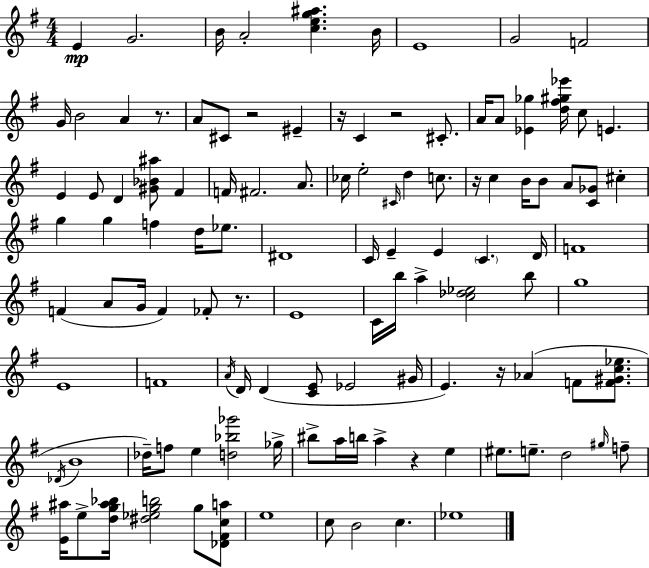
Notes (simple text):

E4/q G4/h. B4/s A4/h [C5,E5,G5,A#5]/q. B4/s E4/w G4/h F4/h G4/s B4/h A4/q R/e. A4/e C#4/e R/h E#4/q R/s C4/q R/h C#4/e. A4/s A4/e [Eb4,Gb5]/q [D5,F#5,G#5,Eb6]/s C5/e E4/q. E4/q E4/e D4/q [G#4,Bb4,A#5]/e F#4/q F4/s F#4/h. A4/e. Cb5/s E5/h {C#4/s} D5/q C5/e. R/s C5/q B4/s B4/e A4/e [C4,Gb4]/e C#5/q G5/q G5/q F5/q D5/s Eb5/e. D#4/w C4/s E4/q E4/q C4/q. D4/s F4/w F4/q A4/e G4/s F4/q Fb4/e R/e. E4/w C4/s B5/s A5/q [C5,Db5,Eb5]/h B5/e G5/w E4/w F4/w {A4/s} D4/s D4/q [C4,E4]/e Eb4/h G#4/s E4/q. R/s Ab4/q F4/e [F4,G#4,C5,Eb5]/e. {Db4/s} B4/w Db5/s F5/e E5/q [D5,Bb5,Gb6]/h Gb5/s B#5/e A5/s B5/s A5/q R/q E5/q E#5/e. E5/e. D5/h {G#5/s} F5/e [E4,A#5]/s E5/e [D5,G5,A#5,Bb5]/s [D#5,Eb5,G5,B5]/h G5/e [Db4,F#4,C5,A5]/e E5/w C5/e B4/h C5/q. Eb5/w